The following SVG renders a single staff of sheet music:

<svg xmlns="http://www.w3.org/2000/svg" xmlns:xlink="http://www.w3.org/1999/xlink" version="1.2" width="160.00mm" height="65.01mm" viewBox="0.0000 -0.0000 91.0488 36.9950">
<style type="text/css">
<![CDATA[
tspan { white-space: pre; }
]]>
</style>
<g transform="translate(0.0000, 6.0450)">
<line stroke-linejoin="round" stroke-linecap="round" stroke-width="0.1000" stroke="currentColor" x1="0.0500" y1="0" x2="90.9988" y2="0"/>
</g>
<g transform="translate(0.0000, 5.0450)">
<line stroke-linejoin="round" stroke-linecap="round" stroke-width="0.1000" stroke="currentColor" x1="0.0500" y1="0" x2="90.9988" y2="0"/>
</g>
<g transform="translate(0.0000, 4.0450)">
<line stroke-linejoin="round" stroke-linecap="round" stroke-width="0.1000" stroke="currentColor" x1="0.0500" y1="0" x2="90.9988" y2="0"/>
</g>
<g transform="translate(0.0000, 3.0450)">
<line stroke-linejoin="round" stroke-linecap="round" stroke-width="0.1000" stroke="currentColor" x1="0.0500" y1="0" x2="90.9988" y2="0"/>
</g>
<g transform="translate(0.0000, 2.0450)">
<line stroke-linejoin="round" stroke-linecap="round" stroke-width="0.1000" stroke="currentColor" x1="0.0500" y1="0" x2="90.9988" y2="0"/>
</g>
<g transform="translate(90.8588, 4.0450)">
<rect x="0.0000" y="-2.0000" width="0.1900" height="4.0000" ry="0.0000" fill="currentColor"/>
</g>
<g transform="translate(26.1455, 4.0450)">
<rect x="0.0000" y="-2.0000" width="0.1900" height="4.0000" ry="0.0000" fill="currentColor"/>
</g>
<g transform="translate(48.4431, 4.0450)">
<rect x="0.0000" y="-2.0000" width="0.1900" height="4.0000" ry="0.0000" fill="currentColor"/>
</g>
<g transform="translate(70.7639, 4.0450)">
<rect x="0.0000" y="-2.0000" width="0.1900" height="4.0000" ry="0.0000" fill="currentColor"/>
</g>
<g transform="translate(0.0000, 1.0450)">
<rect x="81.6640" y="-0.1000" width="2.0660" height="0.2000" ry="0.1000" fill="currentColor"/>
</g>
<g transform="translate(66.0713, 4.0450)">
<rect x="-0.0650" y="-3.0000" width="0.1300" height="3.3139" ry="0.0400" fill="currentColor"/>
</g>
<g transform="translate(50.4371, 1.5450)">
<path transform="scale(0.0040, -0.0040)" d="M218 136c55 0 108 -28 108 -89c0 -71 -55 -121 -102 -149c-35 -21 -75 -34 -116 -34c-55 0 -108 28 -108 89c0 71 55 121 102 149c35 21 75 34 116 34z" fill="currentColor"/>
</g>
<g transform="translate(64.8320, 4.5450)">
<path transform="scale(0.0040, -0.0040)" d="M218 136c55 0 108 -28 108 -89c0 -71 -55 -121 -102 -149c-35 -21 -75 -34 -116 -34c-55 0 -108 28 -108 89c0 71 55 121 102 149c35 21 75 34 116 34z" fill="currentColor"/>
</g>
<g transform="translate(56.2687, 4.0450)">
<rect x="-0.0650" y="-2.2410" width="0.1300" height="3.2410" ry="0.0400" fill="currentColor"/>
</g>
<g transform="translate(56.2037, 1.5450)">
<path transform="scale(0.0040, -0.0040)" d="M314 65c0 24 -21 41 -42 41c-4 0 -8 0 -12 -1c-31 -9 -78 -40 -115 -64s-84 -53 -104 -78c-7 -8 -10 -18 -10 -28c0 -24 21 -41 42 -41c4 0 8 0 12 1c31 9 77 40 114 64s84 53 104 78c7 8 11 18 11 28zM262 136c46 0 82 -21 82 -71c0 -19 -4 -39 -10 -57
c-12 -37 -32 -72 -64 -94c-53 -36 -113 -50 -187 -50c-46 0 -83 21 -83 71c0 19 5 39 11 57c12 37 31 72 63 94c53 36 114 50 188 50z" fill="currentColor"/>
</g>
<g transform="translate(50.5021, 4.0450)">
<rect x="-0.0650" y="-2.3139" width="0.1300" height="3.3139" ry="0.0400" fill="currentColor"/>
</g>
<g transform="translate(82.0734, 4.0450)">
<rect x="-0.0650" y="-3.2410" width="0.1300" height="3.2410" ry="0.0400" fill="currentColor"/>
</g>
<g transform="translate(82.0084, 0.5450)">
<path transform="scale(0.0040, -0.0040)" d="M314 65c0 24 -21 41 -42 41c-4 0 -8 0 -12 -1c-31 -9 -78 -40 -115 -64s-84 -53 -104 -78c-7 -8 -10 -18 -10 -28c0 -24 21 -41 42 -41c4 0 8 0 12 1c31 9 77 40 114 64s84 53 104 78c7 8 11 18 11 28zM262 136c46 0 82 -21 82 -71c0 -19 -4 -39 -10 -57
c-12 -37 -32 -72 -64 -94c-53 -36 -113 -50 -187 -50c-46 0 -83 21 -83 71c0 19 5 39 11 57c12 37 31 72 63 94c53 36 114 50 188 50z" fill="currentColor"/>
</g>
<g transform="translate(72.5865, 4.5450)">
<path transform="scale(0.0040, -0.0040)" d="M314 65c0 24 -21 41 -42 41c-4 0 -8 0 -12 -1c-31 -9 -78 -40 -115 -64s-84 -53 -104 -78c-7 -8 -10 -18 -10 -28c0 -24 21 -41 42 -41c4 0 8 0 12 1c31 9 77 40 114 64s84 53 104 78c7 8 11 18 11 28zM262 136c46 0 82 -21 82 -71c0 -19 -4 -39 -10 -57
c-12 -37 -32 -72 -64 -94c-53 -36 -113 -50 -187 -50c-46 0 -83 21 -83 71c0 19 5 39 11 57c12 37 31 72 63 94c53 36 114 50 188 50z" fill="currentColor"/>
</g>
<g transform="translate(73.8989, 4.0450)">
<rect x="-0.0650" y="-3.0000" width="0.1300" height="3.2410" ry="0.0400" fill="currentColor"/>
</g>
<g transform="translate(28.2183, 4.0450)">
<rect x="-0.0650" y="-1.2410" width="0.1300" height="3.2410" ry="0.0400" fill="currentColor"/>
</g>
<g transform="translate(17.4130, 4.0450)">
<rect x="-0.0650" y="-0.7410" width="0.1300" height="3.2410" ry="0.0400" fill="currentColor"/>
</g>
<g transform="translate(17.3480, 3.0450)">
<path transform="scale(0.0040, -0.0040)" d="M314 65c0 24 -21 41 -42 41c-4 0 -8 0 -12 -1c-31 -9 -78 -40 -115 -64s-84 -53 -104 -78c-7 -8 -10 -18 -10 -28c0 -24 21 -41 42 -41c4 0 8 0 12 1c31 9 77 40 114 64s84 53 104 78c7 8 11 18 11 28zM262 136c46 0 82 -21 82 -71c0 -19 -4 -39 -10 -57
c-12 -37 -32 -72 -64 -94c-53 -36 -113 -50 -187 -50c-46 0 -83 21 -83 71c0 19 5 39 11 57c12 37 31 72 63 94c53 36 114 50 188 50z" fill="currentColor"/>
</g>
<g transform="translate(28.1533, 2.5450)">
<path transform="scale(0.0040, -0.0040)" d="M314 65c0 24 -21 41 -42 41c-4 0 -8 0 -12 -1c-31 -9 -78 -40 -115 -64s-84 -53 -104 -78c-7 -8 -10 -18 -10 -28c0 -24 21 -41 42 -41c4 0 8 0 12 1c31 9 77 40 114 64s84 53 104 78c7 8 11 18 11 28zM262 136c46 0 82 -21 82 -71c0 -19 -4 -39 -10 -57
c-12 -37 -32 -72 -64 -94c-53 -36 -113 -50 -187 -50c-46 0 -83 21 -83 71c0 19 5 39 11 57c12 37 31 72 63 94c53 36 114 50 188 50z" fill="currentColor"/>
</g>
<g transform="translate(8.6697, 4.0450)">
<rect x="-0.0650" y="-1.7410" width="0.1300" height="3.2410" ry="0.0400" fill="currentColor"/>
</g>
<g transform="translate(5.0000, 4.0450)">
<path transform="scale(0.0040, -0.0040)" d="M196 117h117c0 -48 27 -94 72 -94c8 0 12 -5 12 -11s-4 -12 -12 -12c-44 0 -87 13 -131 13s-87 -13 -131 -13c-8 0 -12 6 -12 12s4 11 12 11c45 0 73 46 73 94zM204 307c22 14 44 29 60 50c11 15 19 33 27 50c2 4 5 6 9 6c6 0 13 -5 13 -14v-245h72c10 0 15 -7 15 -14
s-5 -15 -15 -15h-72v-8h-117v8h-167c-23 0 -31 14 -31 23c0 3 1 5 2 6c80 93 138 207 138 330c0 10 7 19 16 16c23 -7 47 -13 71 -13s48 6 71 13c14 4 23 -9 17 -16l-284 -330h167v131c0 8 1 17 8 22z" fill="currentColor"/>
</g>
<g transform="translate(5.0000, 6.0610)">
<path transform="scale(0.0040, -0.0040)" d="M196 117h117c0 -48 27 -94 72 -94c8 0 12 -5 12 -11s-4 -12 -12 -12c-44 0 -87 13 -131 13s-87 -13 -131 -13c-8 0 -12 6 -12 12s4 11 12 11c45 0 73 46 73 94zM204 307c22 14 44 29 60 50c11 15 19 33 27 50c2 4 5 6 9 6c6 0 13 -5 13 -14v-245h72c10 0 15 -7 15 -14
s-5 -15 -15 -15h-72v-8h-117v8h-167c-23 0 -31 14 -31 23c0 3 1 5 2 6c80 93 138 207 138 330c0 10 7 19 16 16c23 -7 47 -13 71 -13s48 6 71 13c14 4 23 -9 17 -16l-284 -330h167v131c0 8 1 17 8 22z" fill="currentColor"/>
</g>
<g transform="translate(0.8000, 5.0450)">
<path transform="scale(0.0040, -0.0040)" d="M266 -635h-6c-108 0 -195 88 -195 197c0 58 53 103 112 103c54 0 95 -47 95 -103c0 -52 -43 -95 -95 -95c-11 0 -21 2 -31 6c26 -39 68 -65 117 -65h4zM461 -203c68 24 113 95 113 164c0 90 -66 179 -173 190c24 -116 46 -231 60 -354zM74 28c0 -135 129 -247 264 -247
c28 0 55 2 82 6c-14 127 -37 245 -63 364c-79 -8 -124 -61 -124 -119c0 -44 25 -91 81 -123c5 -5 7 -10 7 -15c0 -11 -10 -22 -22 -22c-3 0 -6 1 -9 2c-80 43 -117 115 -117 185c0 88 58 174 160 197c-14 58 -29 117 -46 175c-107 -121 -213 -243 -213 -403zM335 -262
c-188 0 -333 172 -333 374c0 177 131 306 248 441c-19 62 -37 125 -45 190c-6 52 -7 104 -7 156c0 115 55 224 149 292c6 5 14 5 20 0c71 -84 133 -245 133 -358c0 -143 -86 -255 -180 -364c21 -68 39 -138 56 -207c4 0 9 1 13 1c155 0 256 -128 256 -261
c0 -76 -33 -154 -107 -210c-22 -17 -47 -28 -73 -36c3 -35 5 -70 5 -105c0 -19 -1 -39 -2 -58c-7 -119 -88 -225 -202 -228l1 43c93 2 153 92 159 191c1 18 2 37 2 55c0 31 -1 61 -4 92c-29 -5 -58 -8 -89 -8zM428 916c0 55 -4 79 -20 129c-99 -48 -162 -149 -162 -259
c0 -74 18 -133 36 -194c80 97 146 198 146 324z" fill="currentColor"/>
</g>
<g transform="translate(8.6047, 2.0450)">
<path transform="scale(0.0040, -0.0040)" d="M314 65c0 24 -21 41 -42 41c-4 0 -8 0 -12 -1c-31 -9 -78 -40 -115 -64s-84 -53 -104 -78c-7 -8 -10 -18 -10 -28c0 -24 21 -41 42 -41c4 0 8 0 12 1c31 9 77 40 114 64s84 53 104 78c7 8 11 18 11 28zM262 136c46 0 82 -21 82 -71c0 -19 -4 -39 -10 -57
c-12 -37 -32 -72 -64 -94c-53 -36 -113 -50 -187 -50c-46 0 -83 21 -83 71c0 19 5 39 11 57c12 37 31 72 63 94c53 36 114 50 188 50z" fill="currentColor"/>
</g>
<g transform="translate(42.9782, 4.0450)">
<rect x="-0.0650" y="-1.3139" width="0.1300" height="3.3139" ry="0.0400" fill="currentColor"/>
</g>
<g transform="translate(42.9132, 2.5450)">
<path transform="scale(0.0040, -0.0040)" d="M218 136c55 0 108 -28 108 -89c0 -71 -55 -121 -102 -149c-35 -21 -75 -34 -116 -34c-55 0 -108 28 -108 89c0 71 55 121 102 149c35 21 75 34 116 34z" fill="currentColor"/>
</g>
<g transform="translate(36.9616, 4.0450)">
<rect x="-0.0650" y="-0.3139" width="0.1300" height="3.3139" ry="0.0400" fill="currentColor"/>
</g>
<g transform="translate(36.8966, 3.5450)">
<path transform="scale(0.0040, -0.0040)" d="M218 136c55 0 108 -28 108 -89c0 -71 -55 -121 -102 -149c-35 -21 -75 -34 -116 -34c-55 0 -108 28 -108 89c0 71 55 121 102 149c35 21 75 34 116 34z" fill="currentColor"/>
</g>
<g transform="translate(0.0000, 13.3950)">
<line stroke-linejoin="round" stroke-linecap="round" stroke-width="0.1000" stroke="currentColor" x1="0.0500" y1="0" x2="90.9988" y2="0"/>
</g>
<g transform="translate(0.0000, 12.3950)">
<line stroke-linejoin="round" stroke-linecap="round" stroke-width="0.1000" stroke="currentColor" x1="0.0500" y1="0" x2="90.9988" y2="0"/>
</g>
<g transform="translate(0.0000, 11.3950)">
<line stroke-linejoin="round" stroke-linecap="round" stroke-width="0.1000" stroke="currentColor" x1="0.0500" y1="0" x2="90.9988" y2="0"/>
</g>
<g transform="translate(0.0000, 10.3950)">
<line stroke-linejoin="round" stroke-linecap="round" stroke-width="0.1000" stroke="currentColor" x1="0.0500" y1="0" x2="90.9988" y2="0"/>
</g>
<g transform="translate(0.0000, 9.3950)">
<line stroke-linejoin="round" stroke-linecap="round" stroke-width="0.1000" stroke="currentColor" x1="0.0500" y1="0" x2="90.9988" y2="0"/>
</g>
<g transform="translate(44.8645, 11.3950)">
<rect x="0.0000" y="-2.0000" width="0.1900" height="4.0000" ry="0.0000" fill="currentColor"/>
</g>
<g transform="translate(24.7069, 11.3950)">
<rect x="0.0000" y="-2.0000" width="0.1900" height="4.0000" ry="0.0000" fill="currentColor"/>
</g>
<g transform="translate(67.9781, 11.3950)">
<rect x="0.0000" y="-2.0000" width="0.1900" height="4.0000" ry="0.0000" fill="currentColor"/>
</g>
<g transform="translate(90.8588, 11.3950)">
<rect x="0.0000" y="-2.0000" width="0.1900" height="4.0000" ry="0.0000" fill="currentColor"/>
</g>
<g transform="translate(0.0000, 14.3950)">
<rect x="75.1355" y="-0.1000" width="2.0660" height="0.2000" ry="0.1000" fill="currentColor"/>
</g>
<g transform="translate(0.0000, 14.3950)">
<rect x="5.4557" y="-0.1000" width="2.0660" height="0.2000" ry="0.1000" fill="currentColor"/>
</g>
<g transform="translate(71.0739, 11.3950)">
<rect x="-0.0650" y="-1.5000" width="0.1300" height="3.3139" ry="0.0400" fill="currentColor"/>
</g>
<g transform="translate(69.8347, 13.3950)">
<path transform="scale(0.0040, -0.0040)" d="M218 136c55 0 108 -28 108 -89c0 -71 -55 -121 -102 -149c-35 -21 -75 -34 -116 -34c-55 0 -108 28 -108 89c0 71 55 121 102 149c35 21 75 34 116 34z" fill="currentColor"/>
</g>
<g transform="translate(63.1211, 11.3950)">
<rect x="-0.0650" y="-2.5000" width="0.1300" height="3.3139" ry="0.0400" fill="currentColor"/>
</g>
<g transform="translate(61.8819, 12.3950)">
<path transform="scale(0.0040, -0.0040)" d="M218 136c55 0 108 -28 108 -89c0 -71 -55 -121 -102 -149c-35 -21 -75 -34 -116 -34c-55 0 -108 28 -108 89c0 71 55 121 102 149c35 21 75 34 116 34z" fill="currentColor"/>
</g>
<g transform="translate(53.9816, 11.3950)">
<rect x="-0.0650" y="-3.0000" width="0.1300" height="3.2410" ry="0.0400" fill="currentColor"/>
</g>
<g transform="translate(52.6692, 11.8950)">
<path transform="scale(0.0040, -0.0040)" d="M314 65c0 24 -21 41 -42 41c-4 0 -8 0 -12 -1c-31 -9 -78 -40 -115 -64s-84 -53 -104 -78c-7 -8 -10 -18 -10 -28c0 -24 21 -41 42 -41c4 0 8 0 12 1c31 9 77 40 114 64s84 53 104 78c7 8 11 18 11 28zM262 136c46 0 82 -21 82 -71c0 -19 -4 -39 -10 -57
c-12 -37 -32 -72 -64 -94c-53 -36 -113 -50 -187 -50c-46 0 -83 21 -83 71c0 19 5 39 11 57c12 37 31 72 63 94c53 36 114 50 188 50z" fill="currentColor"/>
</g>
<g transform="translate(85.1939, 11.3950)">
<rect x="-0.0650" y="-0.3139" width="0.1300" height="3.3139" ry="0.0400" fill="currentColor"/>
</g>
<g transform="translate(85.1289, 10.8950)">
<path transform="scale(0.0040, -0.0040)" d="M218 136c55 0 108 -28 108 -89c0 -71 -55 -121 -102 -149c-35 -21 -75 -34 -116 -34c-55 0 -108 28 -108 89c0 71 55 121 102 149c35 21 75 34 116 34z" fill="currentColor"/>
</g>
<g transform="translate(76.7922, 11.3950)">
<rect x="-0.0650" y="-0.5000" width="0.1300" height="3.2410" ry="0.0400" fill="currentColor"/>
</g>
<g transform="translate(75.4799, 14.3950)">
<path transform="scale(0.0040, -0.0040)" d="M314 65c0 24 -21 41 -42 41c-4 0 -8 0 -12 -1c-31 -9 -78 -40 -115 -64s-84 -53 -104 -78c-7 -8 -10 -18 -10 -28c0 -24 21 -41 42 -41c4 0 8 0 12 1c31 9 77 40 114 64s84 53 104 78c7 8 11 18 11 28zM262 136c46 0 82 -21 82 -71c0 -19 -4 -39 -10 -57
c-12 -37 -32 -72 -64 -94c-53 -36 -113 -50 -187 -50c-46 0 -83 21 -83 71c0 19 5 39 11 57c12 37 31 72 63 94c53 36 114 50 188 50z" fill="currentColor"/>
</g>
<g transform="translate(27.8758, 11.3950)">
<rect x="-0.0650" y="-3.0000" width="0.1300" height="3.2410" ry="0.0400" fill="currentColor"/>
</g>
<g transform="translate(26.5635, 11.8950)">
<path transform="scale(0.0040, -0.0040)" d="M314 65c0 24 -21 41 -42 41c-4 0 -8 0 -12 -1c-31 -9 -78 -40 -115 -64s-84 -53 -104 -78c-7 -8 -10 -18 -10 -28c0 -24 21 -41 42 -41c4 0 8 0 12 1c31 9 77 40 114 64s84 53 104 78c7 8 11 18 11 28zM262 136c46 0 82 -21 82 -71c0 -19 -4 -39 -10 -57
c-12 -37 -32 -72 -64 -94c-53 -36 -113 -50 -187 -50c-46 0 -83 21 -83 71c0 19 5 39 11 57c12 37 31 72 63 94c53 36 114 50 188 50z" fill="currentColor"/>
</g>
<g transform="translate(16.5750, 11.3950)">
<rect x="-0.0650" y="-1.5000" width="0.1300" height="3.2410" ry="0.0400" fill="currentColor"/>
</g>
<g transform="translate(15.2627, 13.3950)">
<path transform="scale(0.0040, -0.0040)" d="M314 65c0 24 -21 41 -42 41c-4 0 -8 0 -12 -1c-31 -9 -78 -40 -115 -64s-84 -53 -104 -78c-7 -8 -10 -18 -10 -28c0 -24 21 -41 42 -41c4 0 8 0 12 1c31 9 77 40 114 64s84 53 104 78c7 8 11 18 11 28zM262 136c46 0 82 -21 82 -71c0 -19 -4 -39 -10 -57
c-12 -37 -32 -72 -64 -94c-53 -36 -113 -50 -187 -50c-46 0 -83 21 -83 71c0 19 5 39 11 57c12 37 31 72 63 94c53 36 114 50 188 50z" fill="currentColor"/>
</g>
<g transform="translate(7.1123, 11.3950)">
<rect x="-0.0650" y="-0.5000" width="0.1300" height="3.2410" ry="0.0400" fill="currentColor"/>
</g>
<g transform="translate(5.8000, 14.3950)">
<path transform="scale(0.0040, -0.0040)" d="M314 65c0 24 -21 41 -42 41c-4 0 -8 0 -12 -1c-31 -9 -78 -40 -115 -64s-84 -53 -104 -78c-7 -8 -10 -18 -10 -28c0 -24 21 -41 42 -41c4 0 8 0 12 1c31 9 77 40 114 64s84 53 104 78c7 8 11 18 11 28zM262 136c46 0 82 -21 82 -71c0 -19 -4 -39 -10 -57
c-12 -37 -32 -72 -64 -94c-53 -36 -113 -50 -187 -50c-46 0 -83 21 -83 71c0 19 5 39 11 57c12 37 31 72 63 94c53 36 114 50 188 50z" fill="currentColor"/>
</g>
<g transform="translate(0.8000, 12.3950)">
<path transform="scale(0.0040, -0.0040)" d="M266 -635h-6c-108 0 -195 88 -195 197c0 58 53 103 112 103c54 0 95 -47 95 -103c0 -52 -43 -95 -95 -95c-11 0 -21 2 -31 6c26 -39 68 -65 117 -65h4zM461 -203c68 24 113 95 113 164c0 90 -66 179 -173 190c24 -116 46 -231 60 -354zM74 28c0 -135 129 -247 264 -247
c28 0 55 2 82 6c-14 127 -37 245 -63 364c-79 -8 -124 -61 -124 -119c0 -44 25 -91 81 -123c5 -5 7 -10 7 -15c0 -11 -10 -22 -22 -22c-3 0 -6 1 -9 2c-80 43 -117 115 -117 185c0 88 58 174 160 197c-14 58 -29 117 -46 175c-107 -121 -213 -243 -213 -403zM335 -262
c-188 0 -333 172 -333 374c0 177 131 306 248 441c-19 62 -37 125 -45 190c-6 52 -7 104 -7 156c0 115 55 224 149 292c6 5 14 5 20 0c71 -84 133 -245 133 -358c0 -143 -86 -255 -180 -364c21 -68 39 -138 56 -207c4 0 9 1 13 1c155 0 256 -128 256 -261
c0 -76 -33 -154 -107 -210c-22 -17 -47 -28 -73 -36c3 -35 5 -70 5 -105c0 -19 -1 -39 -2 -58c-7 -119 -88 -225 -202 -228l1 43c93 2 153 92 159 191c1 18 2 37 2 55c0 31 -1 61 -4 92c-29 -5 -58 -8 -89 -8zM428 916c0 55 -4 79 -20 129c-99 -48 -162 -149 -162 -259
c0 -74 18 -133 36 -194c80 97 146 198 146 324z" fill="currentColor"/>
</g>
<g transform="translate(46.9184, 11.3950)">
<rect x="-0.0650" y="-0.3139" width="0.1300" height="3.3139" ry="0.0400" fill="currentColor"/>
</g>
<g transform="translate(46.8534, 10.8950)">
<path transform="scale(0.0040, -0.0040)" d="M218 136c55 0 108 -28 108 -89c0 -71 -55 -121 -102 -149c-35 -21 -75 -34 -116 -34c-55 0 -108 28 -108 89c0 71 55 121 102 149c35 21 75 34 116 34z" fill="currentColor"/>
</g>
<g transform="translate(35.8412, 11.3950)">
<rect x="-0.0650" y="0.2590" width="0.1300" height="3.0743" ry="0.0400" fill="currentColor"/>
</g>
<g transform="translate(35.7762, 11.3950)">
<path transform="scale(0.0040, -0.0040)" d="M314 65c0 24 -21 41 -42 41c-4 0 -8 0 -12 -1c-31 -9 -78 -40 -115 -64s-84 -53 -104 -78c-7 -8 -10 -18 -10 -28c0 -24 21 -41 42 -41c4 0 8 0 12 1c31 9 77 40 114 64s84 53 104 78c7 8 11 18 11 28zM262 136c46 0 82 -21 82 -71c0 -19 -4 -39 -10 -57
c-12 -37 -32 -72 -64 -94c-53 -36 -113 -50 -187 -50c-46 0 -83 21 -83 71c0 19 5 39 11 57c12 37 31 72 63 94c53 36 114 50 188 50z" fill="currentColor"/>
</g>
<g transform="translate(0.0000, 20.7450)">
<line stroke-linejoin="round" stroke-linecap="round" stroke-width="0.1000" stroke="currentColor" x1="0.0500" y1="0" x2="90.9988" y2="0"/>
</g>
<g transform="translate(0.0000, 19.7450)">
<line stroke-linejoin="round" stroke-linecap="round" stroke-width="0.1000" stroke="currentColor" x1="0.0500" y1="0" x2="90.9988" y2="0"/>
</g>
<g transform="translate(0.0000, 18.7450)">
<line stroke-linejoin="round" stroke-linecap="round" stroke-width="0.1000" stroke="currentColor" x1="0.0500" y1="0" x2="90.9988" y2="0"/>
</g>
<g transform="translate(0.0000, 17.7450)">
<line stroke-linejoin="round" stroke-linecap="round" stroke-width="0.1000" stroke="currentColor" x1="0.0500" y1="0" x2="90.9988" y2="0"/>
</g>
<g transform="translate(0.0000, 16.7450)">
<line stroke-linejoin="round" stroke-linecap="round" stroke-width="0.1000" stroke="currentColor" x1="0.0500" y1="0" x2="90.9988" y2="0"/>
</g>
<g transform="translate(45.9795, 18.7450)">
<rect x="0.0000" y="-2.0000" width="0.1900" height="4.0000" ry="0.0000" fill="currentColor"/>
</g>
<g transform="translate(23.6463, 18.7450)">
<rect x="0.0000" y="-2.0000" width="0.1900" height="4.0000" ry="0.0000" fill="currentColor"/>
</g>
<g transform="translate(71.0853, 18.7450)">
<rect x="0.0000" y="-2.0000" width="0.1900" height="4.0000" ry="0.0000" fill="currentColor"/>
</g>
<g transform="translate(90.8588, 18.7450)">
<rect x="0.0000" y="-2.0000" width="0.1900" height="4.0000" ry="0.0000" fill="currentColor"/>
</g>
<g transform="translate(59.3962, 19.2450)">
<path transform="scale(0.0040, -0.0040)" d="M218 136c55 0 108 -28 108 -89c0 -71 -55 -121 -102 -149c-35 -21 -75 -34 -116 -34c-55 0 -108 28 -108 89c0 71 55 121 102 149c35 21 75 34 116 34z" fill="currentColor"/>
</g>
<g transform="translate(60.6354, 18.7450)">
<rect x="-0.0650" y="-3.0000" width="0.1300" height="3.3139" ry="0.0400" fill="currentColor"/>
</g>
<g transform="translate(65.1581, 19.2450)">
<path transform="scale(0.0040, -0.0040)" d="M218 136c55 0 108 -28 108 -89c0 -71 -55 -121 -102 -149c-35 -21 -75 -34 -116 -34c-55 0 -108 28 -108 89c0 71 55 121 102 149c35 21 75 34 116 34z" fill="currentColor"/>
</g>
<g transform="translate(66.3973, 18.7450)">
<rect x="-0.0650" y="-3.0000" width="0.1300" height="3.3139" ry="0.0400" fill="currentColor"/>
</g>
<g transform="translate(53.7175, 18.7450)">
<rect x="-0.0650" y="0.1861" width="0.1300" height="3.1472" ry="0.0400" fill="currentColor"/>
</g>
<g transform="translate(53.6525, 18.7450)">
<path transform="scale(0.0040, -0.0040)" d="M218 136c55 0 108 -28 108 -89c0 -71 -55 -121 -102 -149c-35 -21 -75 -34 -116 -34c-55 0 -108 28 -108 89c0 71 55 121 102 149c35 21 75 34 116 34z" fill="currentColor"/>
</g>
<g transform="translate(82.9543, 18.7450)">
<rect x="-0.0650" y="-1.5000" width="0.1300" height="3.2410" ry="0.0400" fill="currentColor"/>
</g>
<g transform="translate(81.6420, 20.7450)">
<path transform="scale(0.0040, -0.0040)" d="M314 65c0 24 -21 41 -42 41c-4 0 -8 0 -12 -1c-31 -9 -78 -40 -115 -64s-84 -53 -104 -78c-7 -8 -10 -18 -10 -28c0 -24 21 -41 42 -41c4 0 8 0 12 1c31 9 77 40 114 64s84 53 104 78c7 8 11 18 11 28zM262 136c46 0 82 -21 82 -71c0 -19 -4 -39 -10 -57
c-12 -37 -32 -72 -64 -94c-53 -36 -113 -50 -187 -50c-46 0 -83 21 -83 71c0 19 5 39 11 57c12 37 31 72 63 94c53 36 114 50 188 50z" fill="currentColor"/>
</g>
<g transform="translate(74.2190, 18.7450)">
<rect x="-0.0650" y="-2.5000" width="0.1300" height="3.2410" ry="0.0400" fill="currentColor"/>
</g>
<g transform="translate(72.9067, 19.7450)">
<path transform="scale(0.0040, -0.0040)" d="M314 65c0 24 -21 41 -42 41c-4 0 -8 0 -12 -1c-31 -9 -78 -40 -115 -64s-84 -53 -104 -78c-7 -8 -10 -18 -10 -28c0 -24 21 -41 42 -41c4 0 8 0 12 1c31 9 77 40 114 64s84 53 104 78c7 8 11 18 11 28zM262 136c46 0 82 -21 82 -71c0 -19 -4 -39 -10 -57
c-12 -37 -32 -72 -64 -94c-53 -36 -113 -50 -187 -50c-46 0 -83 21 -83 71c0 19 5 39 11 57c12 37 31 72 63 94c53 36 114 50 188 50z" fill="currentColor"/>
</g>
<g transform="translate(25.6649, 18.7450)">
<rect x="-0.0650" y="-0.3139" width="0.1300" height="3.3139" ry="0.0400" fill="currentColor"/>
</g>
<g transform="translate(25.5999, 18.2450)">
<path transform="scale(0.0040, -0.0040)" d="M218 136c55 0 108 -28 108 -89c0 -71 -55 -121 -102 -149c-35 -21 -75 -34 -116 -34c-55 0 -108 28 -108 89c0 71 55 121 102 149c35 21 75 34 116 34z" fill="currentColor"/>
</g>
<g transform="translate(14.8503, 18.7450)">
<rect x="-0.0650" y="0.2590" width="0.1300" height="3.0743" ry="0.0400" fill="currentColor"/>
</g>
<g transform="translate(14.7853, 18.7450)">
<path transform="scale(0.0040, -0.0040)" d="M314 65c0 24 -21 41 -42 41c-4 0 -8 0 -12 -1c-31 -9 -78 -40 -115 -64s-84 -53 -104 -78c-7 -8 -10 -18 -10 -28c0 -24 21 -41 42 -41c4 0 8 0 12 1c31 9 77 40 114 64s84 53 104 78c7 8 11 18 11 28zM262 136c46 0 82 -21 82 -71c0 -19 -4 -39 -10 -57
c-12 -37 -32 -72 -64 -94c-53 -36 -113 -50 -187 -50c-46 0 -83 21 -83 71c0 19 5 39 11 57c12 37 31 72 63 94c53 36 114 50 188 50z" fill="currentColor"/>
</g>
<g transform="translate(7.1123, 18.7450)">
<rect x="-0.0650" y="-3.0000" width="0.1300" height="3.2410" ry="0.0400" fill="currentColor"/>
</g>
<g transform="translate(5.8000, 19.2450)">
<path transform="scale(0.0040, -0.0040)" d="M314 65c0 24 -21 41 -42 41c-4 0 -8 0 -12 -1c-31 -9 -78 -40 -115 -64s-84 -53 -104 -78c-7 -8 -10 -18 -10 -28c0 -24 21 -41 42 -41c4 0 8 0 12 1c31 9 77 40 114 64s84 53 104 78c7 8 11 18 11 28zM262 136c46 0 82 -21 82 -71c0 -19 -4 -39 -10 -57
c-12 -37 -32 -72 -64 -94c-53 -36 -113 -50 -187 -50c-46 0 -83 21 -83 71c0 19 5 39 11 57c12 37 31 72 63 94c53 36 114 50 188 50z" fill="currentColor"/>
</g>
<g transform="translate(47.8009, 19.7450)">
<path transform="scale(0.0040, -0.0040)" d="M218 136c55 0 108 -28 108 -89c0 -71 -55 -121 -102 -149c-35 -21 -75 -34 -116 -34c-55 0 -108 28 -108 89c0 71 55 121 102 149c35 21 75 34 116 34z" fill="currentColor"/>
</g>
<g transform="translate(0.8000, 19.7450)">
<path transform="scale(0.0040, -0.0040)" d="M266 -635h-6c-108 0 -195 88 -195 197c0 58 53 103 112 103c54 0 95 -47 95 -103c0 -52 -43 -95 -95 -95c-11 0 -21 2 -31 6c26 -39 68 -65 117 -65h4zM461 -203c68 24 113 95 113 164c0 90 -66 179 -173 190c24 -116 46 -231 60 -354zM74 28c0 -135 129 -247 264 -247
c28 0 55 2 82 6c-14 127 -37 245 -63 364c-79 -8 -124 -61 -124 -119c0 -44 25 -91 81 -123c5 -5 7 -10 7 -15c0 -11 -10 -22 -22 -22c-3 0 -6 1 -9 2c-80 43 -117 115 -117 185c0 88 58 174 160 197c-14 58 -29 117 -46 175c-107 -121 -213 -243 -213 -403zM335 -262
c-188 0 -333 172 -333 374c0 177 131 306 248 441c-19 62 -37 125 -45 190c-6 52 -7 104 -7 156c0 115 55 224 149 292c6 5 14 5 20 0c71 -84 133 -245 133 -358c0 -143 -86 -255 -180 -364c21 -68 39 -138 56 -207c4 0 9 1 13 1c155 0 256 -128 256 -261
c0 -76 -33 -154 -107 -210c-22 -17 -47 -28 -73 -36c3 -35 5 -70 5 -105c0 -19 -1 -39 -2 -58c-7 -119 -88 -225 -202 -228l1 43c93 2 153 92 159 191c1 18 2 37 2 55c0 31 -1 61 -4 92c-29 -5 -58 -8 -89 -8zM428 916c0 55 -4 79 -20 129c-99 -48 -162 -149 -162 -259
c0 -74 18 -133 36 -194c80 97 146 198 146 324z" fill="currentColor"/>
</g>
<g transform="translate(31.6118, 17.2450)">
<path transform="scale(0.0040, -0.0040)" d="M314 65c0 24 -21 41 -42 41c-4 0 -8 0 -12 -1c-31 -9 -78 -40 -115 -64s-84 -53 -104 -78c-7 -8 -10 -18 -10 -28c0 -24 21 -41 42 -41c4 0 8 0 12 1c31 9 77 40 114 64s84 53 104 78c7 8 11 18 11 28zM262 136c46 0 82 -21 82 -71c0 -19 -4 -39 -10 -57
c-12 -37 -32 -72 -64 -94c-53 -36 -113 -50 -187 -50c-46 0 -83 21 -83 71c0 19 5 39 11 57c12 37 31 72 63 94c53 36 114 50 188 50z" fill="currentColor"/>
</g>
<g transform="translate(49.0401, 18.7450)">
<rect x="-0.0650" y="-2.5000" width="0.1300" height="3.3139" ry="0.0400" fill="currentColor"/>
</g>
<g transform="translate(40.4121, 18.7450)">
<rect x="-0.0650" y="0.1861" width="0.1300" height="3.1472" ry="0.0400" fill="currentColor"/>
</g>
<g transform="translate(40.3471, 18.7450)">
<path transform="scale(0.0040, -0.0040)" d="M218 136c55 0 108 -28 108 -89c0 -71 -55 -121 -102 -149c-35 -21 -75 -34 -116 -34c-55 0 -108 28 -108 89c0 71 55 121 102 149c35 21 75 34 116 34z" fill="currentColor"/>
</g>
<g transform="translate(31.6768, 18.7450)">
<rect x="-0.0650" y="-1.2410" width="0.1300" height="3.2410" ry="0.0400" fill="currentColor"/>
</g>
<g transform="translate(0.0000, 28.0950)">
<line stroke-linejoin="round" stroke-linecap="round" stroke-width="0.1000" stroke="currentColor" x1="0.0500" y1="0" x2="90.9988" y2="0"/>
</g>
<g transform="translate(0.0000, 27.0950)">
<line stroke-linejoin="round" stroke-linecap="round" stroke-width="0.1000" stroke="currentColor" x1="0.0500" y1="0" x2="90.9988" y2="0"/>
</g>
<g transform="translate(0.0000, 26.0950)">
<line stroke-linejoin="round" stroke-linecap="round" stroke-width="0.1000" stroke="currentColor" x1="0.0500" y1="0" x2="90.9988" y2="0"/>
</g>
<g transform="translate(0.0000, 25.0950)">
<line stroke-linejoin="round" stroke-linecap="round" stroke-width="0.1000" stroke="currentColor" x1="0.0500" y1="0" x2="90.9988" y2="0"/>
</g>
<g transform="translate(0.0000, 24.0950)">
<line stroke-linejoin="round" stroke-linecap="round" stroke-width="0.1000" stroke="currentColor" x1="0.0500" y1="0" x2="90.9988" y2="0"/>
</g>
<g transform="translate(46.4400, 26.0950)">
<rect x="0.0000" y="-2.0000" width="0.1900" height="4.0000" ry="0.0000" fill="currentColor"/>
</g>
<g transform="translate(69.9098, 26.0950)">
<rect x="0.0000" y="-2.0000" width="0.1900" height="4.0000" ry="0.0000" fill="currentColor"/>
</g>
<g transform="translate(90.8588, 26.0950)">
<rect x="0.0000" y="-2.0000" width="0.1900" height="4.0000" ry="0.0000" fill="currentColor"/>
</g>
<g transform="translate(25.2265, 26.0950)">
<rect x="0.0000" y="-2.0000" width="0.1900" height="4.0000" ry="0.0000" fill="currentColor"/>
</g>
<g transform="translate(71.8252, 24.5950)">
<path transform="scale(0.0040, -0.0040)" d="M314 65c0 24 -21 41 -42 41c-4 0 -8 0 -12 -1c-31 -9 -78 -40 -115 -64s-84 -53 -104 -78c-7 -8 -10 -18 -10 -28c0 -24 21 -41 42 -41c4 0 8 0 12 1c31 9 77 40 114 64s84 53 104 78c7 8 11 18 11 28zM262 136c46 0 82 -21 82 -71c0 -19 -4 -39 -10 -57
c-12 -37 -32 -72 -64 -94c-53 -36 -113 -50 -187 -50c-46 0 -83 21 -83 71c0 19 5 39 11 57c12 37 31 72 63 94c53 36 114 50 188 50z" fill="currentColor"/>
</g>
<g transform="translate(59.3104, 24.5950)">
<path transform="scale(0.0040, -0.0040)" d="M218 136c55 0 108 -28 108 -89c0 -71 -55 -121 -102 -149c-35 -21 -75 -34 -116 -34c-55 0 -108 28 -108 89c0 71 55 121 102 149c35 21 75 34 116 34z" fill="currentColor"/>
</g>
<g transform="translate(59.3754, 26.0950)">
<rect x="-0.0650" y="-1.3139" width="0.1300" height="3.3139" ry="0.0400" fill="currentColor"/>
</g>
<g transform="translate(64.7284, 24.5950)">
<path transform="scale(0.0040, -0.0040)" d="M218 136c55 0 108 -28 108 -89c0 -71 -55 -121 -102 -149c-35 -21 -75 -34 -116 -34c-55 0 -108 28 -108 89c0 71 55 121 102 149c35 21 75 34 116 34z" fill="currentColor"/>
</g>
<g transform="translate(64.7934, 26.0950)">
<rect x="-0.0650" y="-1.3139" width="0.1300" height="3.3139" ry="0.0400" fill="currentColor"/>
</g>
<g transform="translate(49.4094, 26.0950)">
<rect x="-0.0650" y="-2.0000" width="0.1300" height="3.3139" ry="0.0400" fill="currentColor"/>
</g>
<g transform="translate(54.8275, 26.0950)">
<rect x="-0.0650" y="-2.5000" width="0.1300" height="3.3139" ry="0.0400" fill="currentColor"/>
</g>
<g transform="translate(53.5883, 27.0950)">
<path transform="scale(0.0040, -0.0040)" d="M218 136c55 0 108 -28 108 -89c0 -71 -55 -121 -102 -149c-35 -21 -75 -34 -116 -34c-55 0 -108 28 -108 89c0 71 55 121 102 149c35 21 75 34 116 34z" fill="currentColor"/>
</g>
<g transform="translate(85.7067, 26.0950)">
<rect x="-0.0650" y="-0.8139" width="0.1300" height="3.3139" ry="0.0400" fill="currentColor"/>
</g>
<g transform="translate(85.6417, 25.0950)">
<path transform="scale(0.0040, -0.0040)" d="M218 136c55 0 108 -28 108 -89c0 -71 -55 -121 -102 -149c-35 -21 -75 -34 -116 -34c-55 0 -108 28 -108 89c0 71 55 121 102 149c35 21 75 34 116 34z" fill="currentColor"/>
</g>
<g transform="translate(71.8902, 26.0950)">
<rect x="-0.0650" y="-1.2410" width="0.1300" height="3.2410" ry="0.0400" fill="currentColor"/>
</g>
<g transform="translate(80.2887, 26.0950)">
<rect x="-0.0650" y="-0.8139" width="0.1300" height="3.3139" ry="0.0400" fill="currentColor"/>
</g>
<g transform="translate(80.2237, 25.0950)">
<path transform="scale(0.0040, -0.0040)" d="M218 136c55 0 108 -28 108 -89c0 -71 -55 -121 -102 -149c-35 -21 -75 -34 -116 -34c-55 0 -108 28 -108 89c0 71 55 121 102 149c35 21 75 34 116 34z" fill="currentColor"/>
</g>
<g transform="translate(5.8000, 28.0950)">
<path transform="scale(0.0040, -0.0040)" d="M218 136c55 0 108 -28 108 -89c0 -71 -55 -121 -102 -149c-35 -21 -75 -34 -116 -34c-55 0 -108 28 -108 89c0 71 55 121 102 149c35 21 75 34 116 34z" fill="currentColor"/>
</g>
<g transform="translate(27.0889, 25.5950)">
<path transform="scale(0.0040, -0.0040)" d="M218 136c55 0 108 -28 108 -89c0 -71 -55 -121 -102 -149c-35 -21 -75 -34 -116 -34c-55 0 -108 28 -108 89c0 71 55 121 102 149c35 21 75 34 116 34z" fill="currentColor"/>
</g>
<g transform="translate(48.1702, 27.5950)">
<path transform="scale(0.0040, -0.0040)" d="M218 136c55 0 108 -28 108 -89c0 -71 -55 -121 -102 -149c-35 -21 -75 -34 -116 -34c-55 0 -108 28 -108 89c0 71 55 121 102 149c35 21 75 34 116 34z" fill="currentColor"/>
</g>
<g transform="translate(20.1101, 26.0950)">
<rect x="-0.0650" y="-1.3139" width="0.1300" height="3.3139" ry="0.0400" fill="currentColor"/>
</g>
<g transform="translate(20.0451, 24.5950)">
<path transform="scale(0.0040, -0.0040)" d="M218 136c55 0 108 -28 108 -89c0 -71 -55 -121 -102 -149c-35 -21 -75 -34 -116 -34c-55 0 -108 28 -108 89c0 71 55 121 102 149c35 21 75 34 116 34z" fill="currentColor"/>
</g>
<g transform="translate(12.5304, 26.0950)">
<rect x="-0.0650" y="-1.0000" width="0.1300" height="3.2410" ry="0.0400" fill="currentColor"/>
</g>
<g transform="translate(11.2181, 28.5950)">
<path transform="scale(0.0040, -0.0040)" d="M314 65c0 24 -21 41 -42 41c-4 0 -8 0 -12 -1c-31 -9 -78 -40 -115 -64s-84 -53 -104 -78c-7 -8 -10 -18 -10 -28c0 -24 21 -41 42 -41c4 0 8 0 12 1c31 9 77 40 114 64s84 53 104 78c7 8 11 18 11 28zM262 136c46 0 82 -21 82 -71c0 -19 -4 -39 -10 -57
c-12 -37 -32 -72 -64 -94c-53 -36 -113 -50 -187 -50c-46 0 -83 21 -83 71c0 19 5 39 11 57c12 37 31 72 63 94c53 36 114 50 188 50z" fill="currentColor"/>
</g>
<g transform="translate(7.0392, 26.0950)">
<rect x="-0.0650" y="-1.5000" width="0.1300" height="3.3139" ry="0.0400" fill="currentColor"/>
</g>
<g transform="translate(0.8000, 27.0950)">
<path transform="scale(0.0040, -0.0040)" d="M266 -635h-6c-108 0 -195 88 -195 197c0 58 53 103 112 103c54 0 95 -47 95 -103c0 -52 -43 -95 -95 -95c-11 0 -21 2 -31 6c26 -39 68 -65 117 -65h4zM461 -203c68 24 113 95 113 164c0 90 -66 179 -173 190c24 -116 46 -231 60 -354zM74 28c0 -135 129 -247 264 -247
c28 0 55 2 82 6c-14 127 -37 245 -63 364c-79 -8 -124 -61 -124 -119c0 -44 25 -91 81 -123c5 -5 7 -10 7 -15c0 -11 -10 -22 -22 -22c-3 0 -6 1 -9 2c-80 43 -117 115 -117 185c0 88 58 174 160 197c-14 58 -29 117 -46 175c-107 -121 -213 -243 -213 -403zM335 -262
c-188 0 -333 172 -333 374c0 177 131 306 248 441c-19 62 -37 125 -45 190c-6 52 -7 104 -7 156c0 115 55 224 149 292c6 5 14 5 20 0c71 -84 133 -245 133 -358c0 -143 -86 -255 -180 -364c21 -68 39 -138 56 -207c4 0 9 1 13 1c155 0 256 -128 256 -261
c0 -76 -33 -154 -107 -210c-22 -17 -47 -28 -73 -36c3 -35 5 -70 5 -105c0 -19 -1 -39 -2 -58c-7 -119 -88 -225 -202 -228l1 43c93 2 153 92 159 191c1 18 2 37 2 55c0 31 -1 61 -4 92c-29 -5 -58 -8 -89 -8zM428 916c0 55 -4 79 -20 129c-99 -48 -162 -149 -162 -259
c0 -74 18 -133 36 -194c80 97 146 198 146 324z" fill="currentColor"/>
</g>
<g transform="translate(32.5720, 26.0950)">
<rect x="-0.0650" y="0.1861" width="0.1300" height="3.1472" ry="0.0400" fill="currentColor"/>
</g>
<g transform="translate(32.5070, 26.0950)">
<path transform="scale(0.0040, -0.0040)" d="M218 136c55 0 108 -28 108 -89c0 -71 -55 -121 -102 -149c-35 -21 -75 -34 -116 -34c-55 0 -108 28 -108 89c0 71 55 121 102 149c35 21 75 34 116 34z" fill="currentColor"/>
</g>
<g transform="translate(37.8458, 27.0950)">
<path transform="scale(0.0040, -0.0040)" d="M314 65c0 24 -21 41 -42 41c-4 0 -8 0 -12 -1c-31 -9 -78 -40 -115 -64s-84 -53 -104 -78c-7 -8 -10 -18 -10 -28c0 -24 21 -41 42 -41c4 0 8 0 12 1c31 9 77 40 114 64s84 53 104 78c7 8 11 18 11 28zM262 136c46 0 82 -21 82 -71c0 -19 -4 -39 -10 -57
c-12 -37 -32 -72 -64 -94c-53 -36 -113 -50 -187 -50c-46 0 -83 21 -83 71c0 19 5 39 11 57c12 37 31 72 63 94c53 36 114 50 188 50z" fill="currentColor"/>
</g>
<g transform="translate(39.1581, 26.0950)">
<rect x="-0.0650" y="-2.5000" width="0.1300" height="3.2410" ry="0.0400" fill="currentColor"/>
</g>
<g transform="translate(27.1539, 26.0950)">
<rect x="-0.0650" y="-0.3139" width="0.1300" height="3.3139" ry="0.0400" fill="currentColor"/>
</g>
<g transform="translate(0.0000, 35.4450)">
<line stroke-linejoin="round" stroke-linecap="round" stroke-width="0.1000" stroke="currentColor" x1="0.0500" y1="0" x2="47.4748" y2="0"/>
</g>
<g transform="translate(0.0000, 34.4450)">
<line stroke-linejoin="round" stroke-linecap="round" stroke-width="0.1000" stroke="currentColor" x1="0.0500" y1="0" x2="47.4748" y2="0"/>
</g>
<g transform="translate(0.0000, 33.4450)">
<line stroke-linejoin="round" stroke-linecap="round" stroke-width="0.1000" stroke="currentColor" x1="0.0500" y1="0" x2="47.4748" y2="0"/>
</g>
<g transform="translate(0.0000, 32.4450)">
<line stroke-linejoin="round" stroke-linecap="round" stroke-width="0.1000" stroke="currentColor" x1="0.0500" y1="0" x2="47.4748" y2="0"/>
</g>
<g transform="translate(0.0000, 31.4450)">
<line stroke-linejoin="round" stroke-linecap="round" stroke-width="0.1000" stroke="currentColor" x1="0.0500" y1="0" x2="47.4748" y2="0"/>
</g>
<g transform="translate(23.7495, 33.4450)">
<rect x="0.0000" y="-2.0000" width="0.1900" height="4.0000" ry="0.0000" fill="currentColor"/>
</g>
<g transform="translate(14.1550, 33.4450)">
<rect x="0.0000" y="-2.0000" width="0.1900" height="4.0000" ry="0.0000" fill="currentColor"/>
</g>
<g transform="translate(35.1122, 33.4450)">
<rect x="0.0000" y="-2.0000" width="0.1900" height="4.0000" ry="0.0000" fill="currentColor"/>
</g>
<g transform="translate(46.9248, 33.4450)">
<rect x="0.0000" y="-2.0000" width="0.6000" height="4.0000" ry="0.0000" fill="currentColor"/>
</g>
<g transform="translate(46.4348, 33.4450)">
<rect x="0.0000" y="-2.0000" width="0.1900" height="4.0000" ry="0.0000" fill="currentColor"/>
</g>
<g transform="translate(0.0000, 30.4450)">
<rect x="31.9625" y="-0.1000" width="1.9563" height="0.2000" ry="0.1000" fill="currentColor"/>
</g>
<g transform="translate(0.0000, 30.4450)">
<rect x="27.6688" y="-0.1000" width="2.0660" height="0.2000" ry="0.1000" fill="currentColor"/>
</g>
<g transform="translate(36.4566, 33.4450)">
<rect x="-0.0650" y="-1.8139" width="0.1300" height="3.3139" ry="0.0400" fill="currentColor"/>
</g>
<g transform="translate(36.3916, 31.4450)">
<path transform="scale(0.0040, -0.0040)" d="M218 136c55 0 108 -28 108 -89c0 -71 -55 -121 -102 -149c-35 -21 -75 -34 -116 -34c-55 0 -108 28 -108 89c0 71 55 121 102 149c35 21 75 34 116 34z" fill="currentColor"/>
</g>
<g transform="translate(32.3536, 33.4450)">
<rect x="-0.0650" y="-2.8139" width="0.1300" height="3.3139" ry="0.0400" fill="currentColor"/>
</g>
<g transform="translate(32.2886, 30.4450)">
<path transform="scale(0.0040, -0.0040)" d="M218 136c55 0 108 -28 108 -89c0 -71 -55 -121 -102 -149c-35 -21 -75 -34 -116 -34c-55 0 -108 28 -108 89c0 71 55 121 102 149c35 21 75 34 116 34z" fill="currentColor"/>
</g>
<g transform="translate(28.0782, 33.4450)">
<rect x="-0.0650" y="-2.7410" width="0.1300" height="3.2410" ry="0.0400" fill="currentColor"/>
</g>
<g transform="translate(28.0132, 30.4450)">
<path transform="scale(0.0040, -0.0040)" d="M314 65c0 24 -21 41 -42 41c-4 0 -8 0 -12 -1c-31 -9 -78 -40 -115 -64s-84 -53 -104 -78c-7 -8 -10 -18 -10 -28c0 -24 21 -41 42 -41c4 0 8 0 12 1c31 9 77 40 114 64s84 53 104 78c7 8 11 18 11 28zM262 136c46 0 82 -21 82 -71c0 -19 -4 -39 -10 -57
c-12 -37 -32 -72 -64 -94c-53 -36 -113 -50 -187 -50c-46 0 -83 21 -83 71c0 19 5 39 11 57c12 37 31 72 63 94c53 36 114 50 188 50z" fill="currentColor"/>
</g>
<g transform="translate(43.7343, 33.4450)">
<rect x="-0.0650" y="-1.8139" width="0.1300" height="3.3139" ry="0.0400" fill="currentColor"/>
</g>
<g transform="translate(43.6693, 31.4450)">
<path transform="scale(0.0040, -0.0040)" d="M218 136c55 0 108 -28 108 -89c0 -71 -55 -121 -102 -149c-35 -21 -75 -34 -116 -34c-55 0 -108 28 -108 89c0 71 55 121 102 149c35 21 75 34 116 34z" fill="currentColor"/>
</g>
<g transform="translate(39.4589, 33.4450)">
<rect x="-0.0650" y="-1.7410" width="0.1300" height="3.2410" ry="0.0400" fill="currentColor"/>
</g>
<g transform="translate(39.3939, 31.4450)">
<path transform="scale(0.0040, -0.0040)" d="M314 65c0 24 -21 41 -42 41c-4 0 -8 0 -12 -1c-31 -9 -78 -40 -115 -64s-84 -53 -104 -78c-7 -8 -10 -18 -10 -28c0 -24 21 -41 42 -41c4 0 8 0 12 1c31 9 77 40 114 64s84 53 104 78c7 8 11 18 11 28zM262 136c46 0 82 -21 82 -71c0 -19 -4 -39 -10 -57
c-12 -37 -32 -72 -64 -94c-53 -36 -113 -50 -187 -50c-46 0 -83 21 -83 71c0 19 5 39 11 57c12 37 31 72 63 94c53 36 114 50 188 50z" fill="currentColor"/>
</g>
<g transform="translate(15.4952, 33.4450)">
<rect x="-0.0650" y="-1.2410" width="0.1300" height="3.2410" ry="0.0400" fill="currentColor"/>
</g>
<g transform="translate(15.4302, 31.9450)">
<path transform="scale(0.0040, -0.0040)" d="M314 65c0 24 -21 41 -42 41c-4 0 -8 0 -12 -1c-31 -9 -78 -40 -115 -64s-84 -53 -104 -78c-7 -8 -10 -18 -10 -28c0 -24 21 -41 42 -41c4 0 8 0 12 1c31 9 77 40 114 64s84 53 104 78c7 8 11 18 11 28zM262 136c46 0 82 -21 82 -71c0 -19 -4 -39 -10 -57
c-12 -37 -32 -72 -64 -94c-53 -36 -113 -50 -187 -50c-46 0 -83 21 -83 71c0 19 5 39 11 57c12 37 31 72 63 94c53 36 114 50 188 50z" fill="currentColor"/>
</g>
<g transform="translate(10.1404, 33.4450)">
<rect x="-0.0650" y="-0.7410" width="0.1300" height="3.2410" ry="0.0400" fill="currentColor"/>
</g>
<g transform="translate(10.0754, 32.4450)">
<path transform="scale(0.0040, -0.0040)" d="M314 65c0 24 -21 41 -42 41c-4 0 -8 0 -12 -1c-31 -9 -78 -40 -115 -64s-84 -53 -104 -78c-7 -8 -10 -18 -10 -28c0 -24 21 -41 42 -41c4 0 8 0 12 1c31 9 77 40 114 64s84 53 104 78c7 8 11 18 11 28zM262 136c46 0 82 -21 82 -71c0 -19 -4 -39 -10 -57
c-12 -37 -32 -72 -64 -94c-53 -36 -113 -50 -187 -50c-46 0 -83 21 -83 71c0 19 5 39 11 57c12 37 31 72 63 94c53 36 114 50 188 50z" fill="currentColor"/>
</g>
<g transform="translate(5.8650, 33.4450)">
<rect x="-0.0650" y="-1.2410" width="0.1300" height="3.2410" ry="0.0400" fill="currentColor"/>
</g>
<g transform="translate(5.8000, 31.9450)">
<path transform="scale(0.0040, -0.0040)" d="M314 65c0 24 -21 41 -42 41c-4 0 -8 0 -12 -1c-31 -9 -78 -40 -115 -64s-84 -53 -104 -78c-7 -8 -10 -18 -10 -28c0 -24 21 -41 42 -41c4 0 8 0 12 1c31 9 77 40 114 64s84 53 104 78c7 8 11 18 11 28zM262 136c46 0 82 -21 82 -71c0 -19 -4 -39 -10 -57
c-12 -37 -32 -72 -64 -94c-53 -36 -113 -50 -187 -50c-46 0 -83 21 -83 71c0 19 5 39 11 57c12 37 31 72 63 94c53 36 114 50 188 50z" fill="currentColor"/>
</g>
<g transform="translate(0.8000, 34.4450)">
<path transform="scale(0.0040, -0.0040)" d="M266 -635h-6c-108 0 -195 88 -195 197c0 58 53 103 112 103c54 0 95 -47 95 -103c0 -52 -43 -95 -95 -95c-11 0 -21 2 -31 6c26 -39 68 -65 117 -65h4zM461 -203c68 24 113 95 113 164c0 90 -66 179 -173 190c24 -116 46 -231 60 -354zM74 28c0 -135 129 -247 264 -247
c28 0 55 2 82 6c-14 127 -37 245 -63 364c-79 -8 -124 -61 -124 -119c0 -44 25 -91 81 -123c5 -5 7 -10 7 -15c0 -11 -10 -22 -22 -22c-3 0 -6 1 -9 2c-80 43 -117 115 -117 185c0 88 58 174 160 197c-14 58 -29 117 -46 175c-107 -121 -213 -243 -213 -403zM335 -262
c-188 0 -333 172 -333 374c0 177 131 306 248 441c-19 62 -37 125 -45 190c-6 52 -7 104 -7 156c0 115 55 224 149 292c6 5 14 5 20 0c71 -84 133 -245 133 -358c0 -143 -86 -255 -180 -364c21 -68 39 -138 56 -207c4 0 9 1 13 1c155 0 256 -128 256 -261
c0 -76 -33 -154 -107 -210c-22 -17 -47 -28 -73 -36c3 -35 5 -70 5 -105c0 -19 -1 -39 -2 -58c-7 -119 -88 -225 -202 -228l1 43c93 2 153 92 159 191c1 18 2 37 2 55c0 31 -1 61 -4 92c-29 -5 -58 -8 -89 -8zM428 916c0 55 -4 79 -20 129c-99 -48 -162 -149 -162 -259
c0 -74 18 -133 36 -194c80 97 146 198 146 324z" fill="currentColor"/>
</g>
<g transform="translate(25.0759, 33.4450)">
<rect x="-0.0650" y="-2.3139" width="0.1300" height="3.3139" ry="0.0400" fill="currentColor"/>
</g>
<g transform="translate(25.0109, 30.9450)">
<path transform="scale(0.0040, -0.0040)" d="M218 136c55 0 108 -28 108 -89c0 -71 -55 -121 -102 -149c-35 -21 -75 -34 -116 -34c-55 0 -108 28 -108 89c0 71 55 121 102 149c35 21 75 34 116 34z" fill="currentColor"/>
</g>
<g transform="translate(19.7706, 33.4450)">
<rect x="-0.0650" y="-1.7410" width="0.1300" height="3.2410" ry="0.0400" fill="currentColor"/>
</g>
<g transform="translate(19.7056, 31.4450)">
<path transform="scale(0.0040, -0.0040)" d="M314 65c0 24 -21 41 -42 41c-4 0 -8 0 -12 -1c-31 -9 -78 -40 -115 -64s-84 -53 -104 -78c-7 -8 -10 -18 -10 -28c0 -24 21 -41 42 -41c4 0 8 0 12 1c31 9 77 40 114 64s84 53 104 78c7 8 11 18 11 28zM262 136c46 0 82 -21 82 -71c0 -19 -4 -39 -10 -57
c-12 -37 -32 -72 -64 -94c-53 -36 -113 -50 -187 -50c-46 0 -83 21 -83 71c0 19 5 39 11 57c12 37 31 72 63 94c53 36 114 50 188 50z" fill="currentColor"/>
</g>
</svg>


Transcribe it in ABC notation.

X:1
T:
M:4/4
L:1/8
K:C
f4 d4 | e4 c2 e2 | g2 g4 A2 | A4 b4 |
C4 E4 | A4 B4 | c2 A4 G2 | E2 C4 c2 |
A4 B4 | c2 e4 B2 | G2 B2 A2 A2 | G4 E4 |
E2 D4 e2 | c2 B2 G4 | F2 G2 e2 e2 | e4 d2 d2 |
e4 d4 | e4 f4 | g2 a4 a2 | f2 f4 f2 |]